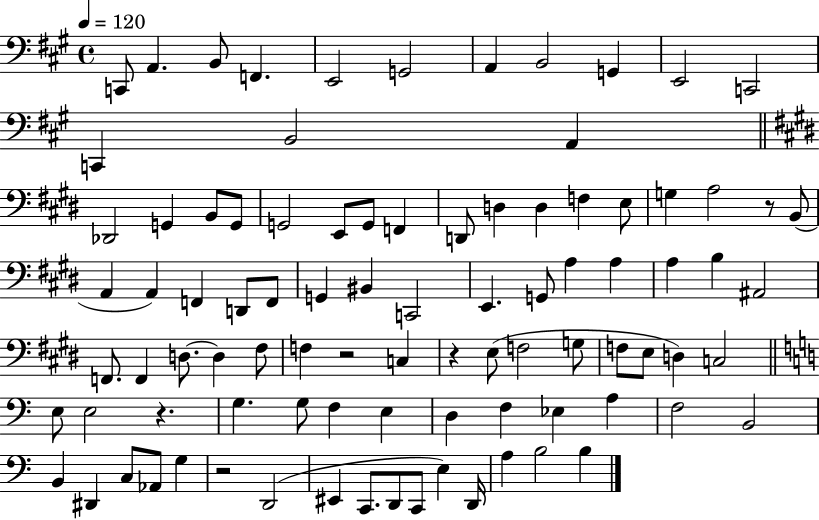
X:1
T:
M:C
L:1/8
Q:1/4=120
K:A clef=bass
=C,, A,,3 B,, =F,,3 | E,,4 =G,,4 | A,,2 B,,4 =G,,2 | E,,4 =C,,4 |
=C,,2 B,,4 A,,2 ||
K:E clef=bass
_D,,4 =G,,2 B,, =G,, | =G,,4 E,, =G,, =F,,2 | =D,, =D,2 =D,2 =F,2 E, | =G,2 A,4 z (B,, |
A,,2 A,,2) =F,,2 =D,, =F,, | =G,,2 ^B,,2 =C,,4 | E,,3 =G,, A,2 A,2 | A,2 B,2 ^A,,4 |
=F,,3/2 =F,,2 =D,3/2- =D,2 ^F, | =F,2 z4 =C,2 | z2 (E, =F,4 =G, | =F, E, =D,2) =C,4 ||
K:C clef=bass
E, E,4 z3 | G,3 G, F,2 E,2 | D,2 F,2 _E,2 A,2 | F,4 B,,4 |
B,,2 ^D,,2 C, _A,, G,2 | z4 (D,,4 | ^E,,2 C,,3/2 D,, C,, =E,2) D,,/2 | A,2 B,4 B,2 |]